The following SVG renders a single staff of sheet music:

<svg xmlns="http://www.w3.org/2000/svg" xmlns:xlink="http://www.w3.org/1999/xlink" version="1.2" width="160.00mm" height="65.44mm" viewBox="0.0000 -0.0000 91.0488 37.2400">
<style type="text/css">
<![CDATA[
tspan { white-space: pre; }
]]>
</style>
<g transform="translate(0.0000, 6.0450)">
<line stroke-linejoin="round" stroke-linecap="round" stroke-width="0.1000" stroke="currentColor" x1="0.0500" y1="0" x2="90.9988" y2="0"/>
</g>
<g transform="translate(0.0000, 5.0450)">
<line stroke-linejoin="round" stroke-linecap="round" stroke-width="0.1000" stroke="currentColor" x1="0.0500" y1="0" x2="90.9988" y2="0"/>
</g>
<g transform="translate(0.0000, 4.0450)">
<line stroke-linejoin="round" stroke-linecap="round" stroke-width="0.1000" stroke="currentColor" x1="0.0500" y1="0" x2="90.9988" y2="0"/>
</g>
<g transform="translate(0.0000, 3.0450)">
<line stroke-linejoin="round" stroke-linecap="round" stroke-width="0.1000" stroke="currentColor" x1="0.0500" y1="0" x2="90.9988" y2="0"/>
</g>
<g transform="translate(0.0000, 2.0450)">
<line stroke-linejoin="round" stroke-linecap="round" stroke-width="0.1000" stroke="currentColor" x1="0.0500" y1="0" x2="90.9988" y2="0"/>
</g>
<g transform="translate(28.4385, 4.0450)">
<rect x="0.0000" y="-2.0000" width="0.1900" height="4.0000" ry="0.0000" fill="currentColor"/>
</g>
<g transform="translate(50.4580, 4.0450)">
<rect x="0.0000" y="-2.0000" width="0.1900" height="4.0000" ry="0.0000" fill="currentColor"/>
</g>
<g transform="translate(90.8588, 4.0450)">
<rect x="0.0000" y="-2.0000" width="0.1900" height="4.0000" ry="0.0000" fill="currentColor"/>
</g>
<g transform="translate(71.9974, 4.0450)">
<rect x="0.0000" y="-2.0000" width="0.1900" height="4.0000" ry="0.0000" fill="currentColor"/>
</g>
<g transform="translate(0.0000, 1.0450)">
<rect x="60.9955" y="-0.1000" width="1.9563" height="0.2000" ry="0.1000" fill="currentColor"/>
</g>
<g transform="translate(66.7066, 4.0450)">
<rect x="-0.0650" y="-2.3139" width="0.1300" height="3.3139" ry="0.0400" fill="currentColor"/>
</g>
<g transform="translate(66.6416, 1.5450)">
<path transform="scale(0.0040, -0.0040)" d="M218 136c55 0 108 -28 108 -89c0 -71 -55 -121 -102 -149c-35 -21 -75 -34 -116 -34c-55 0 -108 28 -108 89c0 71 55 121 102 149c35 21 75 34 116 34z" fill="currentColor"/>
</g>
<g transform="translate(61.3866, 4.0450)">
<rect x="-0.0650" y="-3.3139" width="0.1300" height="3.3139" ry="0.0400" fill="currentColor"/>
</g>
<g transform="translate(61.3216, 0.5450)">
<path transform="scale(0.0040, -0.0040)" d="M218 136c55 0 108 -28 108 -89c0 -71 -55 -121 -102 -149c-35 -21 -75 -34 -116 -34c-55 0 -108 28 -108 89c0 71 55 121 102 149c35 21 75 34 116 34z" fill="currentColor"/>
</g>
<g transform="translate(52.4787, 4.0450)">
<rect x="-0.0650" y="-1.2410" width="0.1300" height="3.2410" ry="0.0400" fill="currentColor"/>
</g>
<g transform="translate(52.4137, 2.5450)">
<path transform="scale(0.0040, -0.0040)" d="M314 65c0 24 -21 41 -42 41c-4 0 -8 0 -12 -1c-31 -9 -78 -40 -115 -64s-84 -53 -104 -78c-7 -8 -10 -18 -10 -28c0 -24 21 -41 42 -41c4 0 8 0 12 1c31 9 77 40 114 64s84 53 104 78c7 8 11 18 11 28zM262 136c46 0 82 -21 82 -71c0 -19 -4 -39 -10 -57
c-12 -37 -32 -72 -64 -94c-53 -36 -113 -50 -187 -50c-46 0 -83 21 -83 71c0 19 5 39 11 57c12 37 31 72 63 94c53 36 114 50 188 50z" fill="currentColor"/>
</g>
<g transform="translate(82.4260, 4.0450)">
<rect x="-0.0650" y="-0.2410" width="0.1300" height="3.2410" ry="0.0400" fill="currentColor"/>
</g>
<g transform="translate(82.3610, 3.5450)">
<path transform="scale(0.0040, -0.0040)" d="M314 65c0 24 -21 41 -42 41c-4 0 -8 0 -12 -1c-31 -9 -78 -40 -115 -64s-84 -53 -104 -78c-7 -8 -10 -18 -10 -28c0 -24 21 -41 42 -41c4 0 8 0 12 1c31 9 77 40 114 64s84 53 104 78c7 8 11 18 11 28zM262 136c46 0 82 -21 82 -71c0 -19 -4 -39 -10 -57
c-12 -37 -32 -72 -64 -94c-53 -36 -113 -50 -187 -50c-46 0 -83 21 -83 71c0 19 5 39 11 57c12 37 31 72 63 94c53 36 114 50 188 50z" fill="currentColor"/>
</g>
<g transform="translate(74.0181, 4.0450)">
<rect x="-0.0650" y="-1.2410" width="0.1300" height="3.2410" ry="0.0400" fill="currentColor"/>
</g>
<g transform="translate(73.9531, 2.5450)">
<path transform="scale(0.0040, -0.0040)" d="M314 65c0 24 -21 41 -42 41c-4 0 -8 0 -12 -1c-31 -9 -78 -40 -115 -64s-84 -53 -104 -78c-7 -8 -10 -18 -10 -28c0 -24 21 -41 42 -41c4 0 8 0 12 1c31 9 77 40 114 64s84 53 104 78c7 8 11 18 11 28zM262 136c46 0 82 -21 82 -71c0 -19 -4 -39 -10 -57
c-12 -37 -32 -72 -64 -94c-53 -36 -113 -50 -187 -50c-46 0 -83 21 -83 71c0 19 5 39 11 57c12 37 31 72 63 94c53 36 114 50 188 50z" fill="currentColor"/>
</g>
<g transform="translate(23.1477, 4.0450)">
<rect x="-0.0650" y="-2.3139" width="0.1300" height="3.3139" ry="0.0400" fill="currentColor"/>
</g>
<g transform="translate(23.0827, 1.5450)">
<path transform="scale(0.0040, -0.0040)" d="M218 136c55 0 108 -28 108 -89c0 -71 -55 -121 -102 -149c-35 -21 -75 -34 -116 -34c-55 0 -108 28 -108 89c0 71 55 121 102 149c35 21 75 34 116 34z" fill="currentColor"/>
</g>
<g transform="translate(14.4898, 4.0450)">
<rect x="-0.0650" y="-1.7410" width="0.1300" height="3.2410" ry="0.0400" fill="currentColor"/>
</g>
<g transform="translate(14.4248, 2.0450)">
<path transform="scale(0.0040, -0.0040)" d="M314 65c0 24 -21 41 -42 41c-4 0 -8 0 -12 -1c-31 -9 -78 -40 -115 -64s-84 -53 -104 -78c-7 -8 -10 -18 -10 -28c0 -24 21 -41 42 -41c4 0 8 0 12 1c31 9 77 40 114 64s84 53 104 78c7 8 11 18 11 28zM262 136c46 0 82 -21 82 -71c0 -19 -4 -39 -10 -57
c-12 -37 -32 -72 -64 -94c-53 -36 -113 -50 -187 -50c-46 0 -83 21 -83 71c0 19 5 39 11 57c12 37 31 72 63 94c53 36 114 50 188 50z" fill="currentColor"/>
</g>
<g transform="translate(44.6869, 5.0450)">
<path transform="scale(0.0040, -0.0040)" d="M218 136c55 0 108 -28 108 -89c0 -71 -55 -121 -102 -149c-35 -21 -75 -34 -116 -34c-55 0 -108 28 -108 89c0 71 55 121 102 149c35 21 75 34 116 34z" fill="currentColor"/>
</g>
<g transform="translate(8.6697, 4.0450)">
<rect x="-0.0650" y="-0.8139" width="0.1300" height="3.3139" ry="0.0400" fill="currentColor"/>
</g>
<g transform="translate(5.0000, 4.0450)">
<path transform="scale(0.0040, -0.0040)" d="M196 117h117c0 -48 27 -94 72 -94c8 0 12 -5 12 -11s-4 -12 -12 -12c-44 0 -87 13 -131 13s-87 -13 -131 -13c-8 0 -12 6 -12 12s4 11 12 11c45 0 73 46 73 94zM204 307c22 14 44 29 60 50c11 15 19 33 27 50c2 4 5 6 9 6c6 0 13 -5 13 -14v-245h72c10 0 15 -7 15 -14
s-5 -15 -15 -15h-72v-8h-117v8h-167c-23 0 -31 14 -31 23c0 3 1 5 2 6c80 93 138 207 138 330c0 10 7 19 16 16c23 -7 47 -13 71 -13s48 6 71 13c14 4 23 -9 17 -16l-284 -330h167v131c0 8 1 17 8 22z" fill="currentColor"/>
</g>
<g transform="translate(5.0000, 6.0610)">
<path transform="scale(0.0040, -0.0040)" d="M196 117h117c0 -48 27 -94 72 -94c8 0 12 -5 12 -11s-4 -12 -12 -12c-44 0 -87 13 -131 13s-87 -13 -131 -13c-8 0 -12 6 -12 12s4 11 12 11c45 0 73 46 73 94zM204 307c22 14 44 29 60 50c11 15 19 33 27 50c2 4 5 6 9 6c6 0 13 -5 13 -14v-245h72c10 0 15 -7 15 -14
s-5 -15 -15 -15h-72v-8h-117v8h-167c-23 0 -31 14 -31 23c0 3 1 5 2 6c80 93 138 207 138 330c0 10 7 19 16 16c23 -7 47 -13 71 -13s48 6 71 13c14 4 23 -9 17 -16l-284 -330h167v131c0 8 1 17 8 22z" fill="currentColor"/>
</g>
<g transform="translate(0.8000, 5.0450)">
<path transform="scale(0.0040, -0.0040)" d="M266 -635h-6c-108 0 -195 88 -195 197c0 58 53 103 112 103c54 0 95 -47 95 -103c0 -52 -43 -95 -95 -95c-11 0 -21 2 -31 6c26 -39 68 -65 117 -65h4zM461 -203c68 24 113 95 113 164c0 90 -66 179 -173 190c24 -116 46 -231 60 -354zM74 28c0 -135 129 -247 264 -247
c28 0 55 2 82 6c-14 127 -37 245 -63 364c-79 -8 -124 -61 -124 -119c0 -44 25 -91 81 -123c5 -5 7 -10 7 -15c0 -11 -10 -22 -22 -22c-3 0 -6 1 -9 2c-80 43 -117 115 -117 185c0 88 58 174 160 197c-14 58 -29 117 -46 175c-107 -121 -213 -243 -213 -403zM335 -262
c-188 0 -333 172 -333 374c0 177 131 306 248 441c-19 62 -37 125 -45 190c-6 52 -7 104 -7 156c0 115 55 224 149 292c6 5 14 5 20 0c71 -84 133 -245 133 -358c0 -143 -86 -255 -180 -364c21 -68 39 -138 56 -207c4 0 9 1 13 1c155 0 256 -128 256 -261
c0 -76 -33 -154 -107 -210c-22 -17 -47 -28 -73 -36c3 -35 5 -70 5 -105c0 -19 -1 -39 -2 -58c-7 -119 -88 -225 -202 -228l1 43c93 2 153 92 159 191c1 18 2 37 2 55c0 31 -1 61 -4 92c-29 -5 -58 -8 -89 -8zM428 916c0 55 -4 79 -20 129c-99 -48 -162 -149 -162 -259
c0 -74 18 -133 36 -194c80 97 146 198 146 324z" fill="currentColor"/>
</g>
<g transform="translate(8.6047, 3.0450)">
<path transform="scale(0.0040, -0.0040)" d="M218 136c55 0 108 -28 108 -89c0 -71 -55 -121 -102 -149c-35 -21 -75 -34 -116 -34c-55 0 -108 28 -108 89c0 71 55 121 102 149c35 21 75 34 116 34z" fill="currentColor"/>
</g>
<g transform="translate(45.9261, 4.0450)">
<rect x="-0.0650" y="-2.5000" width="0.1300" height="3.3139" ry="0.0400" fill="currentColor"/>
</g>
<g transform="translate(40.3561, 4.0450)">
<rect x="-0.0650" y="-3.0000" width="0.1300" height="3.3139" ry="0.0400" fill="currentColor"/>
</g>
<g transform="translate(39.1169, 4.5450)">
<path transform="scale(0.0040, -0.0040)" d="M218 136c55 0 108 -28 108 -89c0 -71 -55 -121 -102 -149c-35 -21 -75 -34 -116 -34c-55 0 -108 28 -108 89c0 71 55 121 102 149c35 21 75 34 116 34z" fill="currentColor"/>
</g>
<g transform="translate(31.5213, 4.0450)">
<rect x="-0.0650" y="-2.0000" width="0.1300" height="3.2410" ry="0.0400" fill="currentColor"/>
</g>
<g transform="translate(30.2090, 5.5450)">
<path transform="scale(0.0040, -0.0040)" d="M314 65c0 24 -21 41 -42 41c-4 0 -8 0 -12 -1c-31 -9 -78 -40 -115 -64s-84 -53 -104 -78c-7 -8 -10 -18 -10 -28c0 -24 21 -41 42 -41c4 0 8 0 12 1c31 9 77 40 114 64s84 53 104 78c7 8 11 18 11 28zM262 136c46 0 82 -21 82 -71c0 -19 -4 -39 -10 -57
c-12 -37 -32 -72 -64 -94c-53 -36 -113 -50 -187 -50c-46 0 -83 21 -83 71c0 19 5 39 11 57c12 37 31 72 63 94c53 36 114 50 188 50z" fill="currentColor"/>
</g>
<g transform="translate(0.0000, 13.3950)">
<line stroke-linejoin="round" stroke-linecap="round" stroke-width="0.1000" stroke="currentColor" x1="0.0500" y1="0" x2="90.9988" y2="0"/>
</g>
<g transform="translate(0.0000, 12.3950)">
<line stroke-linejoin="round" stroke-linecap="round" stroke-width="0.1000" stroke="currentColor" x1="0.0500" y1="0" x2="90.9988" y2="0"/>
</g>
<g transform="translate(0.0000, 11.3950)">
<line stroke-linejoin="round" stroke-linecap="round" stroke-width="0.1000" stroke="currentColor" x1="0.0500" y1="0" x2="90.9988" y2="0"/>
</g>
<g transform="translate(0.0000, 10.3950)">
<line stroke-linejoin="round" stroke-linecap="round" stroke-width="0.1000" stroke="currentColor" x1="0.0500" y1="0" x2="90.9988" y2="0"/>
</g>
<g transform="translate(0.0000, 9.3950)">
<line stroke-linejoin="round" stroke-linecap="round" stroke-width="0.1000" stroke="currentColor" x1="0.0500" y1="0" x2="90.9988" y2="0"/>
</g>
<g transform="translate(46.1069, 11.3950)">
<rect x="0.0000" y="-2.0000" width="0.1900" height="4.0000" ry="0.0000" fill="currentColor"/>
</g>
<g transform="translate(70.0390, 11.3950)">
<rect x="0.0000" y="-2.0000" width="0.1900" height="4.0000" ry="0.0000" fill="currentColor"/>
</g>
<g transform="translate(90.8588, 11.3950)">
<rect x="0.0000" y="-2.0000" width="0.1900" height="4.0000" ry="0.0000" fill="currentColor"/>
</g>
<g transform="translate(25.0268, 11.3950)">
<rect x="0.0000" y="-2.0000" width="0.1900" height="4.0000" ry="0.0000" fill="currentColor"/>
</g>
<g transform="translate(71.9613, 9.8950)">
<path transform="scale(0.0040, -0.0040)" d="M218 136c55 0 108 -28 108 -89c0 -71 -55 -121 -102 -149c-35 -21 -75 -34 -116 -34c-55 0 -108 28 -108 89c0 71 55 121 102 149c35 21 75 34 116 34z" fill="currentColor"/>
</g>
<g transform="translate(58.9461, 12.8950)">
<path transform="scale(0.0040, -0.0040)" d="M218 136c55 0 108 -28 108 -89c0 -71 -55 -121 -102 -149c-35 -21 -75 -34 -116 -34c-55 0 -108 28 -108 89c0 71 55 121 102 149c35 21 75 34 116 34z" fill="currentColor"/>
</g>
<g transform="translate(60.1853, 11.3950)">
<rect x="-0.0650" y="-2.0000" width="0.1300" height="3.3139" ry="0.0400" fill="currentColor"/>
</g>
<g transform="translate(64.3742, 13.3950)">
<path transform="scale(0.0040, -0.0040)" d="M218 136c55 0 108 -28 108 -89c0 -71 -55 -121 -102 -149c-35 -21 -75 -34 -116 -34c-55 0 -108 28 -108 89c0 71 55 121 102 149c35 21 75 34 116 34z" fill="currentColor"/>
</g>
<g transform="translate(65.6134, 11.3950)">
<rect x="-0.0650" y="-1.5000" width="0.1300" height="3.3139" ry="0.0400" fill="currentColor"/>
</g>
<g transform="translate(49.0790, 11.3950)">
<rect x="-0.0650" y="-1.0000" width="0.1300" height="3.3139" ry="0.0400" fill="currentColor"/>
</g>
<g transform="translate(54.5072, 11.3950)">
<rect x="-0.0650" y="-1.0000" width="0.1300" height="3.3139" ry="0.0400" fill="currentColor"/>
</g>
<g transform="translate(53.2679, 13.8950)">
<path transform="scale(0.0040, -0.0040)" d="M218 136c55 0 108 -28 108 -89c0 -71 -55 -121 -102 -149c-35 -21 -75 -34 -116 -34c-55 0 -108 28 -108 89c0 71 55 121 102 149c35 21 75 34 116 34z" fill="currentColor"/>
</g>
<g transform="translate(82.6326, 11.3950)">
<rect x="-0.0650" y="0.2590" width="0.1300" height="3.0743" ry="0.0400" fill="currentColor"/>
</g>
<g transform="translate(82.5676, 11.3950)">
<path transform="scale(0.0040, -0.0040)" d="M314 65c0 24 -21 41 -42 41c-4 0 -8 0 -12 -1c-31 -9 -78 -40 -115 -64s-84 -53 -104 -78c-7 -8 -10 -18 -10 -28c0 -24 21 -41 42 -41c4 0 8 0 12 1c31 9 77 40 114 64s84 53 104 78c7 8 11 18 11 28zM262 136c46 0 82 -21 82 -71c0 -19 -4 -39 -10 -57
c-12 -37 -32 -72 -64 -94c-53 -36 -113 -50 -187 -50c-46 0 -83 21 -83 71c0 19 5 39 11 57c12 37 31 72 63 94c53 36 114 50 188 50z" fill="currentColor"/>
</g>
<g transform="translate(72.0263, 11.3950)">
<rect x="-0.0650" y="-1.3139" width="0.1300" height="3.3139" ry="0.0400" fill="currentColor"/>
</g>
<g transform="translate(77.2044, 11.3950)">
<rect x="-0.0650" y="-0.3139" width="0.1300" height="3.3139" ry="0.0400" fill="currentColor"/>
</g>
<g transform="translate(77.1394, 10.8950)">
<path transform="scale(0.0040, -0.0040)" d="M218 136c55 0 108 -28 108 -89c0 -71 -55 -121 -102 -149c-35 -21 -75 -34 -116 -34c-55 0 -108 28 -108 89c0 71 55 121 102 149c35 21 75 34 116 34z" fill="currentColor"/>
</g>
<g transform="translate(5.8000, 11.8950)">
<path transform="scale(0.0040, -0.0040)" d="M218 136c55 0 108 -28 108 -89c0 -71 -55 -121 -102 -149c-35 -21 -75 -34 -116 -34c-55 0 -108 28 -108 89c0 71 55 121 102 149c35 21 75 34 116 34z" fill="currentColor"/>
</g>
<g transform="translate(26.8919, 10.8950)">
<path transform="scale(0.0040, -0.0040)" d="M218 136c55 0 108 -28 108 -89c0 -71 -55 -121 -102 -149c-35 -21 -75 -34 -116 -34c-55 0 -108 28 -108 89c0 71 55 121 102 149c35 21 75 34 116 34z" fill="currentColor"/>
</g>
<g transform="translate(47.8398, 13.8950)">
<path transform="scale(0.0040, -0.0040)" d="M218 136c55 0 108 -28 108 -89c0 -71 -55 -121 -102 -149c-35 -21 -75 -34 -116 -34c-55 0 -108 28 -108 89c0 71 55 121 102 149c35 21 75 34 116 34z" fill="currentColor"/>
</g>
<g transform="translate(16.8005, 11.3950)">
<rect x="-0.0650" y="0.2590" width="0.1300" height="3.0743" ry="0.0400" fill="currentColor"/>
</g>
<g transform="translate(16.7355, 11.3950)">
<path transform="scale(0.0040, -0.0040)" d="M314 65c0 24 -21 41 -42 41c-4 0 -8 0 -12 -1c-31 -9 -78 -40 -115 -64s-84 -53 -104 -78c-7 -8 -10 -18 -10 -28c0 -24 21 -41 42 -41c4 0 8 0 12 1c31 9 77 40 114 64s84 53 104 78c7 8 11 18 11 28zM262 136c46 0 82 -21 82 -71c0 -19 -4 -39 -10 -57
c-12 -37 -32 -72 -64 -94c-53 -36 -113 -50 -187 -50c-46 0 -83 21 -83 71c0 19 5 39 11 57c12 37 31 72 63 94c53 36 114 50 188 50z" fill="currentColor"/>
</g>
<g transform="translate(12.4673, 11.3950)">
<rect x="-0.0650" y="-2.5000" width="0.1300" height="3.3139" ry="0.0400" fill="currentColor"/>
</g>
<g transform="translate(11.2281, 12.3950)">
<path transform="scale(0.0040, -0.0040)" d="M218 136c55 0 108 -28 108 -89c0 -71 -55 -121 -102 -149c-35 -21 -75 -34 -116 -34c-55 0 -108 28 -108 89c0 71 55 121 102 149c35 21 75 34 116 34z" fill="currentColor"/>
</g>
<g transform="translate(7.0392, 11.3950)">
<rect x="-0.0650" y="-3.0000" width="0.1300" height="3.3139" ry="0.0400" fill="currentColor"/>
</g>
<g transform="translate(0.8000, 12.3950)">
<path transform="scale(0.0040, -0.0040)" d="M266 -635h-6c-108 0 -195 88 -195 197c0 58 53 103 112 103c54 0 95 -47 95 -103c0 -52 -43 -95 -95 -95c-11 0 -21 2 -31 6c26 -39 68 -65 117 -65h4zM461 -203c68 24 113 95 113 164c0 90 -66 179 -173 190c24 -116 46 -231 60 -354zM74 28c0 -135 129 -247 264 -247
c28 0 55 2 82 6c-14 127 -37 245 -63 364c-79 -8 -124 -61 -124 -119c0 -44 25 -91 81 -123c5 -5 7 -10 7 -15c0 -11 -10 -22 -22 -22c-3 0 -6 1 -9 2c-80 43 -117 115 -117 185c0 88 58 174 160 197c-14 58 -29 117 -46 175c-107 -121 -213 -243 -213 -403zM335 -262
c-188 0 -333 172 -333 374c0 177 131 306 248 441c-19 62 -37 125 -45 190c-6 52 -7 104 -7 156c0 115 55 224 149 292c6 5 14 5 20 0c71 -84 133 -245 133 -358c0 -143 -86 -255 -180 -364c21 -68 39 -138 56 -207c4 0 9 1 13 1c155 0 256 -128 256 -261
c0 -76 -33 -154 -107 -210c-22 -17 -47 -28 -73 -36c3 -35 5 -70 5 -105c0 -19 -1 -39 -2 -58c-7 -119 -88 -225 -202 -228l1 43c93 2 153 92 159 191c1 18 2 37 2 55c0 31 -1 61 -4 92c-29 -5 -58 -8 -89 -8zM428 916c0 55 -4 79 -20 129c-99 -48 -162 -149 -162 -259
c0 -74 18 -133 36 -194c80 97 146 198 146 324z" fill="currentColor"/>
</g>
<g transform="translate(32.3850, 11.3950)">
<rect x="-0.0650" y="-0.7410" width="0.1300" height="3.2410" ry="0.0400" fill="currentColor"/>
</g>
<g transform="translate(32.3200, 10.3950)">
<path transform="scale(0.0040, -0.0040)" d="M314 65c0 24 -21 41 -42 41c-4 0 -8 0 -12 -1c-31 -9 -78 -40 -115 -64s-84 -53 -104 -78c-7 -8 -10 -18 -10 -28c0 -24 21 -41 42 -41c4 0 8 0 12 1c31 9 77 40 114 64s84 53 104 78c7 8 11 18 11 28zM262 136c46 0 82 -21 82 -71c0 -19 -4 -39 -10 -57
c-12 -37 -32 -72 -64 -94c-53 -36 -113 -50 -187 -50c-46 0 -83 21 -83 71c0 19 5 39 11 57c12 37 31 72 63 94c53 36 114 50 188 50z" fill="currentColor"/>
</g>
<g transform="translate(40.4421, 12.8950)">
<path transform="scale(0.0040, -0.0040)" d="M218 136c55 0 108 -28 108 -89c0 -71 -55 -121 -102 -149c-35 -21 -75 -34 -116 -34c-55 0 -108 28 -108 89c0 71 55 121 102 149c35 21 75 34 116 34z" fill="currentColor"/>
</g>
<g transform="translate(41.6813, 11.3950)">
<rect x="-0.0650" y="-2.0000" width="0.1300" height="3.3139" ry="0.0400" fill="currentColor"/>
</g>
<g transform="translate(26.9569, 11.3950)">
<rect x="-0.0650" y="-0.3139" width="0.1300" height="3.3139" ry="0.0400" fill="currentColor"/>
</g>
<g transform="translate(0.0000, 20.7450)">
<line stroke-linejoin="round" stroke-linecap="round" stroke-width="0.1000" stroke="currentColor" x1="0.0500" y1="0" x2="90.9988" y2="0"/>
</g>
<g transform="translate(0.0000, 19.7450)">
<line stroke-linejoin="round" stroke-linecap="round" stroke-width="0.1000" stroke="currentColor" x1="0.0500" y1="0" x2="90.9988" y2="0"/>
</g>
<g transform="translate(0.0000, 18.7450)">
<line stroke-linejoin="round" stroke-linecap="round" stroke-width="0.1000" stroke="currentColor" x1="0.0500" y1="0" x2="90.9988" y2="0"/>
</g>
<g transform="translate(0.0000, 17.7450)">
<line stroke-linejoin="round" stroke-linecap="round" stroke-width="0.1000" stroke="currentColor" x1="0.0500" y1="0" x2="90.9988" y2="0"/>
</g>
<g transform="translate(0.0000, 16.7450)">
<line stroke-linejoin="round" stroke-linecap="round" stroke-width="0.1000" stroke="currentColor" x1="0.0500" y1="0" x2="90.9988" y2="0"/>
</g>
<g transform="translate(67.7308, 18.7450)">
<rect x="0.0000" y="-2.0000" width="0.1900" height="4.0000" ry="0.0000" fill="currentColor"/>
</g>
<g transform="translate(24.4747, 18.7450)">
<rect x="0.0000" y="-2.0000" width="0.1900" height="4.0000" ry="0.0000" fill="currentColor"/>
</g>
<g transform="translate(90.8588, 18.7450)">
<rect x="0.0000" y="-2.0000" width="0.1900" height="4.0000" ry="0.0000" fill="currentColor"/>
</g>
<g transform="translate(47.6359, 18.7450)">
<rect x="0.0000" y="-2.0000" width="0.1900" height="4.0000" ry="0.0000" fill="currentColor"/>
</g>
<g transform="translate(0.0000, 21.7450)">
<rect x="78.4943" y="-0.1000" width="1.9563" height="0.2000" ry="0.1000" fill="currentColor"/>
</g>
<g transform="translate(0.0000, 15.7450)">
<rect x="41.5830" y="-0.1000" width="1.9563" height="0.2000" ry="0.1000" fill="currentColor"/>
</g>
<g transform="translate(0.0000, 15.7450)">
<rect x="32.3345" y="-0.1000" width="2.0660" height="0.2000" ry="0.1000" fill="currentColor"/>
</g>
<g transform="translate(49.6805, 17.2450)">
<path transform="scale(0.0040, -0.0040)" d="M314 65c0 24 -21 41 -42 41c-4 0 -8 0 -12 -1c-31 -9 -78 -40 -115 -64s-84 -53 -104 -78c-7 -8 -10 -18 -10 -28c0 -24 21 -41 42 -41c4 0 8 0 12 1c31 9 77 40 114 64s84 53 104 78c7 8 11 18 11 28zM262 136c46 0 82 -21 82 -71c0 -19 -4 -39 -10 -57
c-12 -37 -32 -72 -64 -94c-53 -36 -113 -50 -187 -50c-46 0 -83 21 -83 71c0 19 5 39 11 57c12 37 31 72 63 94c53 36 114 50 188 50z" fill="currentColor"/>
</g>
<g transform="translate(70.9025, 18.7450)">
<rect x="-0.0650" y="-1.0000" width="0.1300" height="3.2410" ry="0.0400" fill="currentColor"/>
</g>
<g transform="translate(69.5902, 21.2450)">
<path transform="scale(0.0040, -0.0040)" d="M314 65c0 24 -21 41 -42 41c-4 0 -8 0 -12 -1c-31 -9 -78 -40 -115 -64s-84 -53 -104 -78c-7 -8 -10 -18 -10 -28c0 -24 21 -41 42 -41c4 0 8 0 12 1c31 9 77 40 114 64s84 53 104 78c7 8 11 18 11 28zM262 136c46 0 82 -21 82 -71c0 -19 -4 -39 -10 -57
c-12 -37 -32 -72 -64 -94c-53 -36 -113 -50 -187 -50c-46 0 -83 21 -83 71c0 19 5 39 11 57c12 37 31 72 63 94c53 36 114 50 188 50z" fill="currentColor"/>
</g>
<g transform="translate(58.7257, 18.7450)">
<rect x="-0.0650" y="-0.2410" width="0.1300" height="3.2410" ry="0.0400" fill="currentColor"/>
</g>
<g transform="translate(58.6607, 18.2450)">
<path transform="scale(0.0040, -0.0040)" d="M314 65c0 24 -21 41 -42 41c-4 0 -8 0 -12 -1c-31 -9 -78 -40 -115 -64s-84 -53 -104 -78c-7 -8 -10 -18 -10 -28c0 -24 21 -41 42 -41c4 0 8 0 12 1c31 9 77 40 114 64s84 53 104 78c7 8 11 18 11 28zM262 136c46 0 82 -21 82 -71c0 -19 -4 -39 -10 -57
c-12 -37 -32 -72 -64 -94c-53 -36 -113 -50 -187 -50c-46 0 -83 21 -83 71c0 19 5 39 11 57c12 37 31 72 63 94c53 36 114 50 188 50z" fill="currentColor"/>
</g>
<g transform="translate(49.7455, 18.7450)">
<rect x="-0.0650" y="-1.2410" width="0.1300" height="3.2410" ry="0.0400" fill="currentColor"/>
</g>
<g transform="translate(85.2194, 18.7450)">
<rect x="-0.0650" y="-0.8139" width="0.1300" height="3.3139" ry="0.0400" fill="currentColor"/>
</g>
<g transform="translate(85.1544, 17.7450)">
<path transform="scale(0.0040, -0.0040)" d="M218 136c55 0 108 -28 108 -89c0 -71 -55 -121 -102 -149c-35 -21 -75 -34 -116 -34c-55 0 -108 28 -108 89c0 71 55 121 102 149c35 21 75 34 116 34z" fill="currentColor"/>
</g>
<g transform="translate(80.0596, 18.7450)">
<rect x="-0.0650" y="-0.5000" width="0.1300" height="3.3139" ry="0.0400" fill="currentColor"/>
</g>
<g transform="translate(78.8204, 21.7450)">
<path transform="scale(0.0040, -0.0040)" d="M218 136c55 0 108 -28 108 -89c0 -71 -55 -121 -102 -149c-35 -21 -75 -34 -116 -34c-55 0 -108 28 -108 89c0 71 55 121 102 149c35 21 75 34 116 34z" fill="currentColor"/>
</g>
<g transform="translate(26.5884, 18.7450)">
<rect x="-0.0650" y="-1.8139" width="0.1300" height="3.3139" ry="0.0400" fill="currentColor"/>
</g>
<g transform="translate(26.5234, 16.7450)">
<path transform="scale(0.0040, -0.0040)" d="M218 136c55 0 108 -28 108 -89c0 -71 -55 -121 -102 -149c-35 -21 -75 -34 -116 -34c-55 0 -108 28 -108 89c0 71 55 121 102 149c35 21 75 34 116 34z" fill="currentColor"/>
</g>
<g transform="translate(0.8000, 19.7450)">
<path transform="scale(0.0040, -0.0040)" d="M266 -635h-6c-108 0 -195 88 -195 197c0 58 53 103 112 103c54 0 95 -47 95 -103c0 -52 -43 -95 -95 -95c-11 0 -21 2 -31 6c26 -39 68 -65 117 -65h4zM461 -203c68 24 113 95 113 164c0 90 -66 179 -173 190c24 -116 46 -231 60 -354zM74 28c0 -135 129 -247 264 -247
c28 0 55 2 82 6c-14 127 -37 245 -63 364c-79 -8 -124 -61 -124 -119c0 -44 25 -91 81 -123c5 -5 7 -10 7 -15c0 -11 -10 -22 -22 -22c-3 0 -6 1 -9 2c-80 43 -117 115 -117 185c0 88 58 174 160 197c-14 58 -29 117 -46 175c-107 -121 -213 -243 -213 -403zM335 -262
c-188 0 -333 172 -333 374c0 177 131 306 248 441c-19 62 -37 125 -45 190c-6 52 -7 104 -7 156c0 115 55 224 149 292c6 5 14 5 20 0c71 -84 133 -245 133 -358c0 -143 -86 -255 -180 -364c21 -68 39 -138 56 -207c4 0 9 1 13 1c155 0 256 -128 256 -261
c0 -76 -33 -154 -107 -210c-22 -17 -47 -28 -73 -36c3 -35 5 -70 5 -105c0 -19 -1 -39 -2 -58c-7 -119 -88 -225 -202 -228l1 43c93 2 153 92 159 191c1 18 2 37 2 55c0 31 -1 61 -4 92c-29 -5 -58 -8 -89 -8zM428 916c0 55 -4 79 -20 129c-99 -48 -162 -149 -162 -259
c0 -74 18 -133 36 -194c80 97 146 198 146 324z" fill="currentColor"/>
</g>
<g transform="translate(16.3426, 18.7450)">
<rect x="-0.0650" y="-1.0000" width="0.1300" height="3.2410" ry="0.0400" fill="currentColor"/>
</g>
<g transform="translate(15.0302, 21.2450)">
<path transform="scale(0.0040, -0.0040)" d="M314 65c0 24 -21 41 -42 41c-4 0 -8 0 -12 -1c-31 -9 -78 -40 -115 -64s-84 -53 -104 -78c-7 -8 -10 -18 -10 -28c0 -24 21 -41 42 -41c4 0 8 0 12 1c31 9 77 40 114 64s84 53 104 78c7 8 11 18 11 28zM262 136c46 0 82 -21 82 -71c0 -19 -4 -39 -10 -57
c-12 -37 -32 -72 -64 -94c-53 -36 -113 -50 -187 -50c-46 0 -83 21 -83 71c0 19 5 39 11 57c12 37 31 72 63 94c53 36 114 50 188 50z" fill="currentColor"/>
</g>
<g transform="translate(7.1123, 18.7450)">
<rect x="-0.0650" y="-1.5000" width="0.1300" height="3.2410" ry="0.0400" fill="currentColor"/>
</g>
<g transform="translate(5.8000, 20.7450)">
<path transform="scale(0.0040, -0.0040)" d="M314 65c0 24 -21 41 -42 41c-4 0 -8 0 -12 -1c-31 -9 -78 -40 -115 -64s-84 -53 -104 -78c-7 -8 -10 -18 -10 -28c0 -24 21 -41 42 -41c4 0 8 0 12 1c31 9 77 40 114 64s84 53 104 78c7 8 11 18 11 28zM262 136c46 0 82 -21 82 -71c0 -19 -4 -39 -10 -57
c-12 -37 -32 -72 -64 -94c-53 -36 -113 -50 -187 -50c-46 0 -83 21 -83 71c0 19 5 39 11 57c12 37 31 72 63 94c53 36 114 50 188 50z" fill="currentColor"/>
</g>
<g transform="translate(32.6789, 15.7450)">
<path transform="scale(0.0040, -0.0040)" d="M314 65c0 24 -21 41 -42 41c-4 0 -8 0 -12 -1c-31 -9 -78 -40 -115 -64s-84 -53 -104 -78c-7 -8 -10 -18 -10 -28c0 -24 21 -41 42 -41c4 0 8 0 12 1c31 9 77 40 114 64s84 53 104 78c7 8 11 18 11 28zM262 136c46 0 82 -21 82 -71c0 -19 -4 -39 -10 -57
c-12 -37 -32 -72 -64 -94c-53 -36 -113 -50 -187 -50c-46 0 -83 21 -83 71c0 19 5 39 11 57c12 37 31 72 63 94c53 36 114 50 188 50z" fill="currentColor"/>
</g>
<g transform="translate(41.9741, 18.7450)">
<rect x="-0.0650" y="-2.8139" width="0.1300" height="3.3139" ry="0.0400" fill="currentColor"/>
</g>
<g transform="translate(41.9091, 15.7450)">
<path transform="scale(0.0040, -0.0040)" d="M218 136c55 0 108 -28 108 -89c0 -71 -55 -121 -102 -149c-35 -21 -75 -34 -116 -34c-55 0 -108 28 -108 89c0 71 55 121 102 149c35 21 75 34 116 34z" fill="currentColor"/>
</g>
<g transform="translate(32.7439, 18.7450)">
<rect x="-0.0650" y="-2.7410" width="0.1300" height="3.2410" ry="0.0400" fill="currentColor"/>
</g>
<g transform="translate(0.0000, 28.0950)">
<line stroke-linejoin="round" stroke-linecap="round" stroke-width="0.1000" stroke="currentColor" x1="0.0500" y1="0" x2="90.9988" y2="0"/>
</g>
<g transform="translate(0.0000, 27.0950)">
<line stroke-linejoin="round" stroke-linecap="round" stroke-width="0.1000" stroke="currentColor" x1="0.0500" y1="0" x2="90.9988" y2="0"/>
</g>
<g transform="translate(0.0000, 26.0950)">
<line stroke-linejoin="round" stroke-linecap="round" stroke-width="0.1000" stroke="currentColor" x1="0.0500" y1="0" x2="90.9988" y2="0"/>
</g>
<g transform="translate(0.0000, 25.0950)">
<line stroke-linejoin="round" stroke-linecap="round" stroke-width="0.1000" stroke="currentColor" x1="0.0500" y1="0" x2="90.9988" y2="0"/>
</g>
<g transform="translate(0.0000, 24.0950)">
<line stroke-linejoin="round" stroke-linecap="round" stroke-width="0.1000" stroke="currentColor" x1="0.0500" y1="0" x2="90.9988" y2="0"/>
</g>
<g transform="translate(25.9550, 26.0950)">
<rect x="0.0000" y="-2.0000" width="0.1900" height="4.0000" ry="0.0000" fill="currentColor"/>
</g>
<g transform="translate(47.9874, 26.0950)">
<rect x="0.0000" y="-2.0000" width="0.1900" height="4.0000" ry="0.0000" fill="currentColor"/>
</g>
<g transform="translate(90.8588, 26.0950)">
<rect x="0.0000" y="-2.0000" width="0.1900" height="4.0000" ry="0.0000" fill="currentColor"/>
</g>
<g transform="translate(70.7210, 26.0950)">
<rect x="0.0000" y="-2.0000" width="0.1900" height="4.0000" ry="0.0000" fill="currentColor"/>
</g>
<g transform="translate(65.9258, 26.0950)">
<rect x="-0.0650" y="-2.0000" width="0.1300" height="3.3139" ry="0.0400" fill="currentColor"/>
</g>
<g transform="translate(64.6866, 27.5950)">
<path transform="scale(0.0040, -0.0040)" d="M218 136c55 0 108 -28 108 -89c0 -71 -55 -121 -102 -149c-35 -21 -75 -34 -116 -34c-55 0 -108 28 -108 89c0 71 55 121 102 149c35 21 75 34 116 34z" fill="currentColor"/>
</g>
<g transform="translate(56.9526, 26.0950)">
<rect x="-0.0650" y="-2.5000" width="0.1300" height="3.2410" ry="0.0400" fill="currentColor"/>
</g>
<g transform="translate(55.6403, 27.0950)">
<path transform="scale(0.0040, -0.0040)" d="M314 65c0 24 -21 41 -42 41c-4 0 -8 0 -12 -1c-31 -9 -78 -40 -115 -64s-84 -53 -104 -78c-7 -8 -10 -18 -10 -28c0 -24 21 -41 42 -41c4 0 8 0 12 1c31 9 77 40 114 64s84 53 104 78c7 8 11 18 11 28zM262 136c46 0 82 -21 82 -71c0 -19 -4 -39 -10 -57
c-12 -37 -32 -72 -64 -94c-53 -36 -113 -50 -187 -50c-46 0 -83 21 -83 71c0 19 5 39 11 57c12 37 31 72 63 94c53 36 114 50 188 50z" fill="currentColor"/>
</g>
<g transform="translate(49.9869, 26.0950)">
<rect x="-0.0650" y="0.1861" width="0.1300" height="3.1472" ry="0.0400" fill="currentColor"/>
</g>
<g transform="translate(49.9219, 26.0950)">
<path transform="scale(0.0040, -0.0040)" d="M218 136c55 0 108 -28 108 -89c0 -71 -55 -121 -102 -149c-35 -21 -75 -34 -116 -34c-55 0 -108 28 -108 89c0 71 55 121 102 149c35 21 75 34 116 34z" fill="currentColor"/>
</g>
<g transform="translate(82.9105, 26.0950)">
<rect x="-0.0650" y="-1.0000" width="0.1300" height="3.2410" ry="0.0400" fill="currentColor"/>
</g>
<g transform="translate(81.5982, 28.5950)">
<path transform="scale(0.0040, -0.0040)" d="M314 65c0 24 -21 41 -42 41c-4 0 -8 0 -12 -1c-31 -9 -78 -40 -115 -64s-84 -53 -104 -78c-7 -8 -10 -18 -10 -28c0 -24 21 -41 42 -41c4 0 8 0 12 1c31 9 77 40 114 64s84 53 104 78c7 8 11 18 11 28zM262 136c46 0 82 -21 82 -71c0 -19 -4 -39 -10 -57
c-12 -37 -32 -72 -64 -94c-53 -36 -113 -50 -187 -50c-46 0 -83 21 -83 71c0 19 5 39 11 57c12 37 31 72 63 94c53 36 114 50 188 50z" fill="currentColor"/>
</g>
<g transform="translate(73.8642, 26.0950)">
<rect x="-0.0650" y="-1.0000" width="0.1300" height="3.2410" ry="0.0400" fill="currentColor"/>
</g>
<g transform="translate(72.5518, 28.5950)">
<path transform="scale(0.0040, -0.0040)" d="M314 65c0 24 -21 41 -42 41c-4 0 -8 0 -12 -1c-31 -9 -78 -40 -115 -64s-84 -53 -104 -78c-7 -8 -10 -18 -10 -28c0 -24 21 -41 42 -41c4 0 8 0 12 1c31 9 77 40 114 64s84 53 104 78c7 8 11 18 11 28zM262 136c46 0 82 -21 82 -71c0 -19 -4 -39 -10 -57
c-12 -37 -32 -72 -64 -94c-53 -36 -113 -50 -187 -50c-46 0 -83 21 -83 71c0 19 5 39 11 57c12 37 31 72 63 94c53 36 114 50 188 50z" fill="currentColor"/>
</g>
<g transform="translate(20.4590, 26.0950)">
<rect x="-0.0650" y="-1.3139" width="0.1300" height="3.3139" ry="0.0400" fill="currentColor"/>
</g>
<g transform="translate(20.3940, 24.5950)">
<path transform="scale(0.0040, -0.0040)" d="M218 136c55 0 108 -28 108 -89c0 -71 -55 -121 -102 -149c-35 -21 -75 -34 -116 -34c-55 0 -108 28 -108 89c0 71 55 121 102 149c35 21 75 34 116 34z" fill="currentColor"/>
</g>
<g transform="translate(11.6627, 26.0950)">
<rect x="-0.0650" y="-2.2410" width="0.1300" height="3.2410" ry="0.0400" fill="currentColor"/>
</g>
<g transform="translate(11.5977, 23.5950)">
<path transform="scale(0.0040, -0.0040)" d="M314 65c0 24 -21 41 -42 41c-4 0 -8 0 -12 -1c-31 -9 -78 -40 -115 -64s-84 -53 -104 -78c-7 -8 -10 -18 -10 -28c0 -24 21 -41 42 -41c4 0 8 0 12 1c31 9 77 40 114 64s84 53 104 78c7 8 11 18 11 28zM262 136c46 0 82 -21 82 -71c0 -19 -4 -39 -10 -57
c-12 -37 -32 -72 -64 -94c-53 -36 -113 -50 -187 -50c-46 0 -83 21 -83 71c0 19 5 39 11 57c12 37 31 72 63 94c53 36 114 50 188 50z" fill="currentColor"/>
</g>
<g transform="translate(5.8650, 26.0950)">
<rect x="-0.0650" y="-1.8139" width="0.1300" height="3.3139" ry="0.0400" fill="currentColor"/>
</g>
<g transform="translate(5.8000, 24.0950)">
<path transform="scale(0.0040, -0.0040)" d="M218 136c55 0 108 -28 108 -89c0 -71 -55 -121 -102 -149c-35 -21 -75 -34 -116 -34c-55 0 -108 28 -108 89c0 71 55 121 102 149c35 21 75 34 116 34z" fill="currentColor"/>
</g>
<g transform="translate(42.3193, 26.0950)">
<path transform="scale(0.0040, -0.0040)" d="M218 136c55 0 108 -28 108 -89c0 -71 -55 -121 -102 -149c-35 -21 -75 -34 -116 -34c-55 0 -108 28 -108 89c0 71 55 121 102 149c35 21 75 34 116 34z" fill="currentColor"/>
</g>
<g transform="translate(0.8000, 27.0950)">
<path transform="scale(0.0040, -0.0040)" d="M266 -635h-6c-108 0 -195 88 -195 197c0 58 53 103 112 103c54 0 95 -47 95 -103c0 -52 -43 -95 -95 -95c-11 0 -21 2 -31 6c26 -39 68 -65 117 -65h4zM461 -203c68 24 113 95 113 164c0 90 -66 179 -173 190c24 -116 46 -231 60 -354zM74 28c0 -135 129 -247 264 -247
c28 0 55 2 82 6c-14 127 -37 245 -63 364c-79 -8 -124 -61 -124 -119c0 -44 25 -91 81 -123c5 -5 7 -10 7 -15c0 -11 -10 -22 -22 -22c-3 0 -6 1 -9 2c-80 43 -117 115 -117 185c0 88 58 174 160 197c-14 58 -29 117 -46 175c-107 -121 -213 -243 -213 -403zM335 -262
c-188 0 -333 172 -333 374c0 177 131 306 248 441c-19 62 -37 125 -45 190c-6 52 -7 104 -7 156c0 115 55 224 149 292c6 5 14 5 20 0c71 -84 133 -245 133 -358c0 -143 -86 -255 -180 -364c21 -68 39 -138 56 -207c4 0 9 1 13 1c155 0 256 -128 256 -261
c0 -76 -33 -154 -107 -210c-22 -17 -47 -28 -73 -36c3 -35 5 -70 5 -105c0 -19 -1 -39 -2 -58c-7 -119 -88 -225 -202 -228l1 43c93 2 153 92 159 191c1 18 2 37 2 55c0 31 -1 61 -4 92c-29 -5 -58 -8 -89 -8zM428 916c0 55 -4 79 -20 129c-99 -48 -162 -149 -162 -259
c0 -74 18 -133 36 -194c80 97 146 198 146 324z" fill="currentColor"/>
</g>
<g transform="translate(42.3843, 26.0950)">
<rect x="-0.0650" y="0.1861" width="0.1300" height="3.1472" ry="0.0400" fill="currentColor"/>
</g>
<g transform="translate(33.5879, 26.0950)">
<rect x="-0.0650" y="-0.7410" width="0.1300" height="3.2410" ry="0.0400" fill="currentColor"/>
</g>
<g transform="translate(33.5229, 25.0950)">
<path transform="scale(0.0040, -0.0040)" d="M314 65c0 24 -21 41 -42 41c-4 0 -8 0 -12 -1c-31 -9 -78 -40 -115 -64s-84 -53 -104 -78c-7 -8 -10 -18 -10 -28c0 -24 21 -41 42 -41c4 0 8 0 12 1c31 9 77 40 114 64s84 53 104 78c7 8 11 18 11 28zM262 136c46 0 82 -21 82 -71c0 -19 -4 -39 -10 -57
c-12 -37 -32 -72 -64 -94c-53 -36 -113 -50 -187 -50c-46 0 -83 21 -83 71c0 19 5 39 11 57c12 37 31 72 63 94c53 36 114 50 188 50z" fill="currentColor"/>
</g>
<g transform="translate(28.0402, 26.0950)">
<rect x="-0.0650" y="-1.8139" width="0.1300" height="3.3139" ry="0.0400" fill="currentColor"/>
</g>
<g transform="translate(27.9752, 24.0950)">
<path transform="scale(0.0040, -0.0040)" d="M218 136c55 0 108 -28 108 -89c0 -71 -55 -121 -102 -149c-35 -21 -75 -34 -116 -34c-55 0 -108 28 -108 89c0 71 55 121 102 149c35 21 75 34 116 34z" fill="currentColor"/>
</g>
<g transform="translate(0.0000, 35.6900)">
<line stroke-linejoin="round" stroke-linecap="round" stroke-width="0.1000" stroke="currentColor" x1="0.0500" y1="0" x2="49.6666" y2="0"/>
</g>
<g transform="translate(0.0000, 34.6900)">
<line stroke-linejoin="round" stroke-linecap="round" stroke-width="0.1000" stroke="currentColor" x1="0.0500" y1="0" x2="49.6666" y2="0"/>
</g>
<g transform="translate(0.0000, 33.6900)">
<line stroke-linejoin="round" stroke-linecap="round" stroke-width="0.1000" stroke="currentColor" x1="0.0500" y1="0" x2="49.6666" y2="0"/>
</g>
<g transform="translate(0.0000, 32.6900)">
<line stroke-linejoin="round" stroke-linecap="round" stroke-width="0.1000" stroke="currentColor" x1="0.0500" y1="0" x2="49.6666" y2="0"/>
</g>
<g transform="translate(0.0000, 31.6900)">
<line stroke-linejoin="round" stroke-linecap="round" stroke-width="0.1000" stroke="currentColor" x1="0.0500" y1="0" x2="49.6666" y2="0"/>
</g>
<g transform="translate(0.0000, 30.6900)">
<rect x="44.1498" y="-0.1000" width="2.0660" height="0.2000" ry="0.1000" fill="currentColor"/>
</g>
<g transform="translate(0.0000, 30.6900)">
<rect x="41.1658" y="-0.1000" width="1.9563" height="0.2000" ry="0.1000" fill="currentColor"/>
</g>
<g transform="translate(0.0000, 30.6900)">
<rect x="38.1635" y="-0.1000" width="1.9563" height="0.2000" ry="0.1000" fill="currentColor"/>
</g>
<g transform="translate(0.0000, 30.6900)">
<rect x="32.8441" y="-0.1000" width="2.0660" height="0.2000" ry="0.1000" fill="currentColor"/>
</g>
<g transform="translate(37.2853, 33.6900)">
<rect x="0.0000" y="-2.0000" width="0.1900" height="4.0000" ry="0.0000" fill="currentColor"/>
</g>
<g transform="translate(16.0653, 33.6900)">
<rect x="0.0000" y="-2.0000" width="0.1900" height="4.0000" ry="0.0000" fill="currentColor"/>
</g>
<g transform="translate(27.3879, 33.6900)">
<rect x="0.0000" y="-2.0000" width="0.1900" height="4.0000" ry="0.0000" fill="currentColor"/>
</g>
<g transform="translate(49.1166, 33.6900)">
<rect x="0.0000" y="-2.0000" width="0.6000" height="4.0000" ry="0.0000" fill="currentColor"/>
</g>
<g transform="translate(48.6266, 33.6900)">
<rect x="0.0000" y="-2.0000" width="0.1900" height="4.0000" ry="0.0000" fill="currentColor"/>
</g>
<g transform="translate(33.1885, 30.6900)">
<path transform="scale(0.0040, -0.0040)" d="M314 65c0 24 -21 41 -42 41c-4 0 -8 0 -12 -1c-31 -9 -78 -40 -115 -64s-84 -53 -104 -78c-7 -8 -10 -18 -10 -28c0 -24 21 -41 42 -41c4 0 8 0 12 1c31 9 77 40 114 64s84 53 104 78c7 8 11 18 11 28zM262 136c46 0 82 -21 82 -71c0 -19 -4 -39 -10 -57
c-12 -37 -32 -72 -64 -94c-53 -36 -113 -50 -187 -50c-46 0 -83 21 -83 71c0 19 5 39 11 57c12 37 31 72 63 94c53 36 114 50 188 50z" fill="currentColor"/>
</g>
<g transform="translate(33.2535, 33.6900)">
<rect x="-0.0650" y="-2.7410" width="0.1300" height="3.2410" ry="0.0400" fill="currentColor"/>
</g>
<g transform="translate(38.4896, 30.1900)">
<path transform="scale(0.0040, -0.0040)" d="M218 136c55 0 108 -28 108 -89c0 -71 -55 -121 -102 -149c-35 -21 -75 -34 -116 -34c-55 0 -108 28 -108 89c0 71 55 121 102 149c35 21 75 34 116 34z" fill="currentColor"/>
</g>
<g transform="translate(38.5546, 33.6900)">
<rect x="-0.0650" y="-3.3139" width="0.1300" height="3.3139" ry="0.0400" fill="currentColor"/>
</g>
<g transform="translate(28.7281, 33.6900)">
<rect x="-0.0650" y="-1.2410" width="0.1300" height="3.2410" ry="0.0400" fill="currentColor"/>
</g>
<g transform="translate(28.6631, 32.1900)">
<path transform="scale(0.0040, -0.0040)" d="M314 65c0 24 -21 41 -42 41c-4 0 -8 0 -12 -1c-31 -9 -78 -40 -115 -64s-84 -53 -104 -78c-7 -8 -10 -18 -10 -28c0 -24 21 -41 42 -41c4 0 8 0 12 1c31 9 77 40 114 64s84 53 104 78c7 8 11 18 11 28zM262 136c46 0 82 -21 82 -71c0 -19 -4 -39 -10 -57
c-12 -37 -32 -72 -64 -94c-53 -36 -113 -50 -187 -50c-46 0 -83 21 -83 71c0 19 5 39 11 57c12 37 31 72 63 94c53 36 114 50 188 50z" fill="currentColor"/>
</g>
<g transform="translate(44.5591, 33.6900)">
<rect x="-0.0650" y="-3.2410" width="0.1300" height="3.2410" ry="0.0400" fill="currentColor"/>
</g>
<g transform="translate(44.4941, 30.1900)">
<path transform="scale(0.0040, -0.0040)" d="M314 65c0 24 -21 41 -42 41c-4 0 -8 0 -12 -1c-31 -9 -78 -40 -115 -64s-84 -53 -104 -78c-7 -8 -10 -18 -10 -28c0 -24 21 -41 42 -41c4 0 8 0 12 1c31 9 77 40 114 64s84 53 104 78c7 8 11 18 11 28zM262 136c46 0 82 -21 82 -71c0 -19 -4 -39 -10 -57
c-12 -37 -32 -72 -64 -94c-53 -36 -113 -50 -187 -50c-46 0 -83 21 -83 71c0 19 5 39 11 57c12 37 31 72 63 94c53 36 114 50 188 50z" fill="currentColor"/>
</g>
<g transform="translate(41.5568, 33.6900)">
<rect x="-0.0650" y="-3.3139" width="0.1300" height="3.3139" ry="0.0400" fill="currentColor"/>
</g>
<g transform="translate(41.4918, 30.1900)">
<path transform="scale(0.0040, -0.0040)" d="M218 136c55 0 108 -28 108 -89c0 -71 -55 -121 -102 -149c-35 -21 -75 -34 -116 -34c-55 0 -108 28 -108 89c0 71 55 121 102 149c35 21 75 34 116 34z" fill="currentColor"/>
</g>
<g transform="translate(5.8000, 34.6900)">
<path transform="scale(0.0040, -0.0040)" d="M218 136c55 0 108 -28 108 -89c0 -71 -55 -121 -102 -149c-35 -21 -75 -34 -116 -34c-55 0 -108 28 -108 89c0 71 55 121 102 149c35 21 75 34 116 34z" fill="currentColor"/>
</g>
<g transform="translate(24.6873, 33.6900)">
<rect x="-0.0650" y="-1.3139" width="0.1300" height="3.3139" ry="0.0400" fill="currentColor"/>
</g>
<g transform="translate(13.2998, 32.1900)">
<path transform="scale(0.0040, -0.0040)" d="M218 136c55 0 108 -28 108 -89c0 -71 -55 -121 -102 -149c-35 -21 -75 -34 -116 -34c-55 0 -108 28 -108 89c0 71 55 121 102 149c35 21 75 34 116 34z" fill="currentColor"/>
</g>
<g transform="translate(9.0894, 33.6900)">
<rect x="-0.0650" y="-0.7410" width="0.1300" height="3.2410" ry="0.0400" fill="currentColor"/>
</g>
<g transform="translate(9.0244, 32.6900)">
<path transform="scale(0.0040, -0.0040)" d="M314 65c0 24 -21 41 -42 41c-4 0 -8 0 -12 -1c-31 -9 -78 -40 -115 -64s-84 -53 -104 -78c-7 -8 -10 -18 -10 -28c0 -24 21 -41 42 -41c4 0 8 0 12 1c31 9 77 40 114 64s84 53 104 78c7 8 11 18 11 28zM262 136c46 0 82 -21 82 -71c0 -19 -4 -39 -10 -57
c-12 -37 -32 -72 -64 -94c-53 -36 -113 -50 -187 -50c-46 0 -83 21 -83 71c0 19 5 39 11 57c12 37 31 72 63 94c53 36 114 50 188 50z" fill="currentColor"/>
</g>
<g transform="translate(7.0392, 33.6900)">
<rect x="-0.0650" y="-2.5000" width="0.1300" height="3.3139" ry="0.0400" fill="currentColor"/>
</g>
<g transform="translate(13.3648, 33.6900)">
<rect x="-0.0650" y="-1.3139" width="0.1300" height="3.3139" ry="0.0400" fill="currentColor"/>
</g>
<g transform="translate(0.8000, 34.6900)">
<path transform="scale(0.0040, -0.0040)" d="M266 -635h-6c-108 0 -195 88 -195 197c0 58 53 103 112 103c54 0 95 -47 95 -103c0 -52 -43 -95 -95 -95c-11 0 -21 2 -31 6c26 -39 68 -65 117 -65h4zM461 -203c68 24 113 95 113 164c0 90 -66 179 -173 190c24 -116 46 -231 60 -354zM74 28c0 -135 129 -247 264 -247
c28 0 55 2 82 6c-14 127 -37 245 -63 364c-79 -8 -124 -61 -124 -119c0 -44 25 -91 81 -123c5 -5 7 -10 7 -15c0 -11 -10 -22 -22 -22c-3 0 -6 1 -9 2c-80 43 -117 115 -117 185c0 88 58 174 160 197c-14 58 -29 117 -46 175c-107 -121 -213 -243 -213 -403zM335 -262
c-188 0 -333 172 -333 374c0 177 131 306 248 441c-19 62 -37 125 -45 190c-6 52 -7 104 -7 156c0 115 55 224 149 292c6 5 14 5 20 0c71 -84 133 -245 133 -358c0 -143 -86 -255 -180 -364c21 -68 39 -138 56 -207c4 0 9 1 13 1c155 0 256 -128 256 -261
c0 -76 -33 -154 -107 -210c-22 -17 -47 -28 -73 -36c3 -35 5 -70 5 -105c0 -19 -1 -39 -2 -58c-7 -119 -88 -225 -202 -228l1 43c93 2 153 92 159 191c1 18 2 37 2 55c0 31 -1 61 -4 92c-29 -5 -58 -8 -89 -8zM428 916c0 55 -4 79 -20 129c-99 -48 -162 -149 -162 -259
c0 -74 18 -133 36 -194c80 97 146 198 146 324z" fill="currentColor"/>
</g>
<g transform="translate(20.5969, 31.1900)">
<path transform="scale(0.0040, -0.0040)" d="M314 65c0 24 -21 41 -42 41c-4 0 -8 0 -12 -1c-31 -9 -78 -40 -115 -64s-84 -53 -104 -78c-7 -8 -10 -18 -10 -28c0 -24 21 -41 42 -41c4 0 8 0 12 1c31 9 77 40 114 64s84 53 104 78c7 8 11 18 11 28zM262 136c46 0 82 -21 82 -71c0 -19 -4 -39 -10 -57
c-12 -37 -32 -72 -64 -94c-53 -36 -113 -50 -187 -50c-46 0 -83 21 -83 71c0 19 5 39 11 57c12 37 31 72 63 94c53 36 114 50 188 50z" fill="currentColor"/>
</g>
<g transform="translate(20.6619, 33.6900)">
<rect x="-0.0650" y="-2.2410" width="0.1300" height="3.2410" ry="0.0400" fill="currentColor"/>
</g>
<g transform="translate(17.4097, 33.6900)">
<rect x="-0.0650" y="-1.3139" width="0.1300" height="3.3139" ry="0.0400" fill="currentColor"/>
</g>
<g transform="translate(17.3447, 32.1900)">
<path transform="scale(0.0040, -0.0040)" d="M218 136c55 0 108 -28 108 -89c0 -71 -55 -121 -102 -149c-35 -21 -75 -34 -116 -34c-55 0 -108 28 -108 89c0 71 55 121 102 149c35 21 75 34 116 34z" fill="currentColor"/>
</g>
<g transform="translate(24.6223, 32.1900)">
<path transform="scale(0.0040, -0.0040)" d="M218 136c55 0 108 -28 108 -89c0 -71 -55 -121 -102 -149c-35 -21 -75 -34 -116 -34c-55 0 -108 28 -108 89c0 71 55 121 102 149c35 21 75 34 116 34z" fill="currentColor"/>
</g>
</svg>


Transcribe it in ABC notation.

X:1
T:
M:4/4
L:1/8
K:C
d2 f4 g2 | F4 A2 G2 | e4 b2 g2 | e4 c4 |
A2 G2 B4 | c2 d4 F2 | D2 D2 F2 E2 | e2 c2 B4 |
E4 D4 | f2 a4 a2 | e4 c4 | D4 C2 d2 |
f2 g4 e2 | f2 d4 B2 | B2 G4 F2 | D4 D4 |
G2 d4 e2 | e2 g4 e2 | e4 a4 | b2 b2 b4 |]